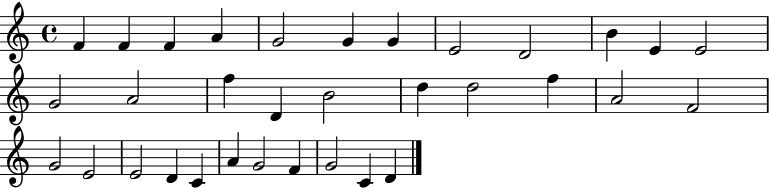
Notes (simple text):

F4/q F4/q F4/q A4/q G4/h G4/q G4/q E4/h D4/h B4/q E4/q E4/h G4/h A4/h F5/q D4/q B4/h D5/q D5/h F5/q A4/h F4/h G4/h E4/h E4/h D4/q C4/q A4/q G4/h F4/q G4/h C4/q D4/q